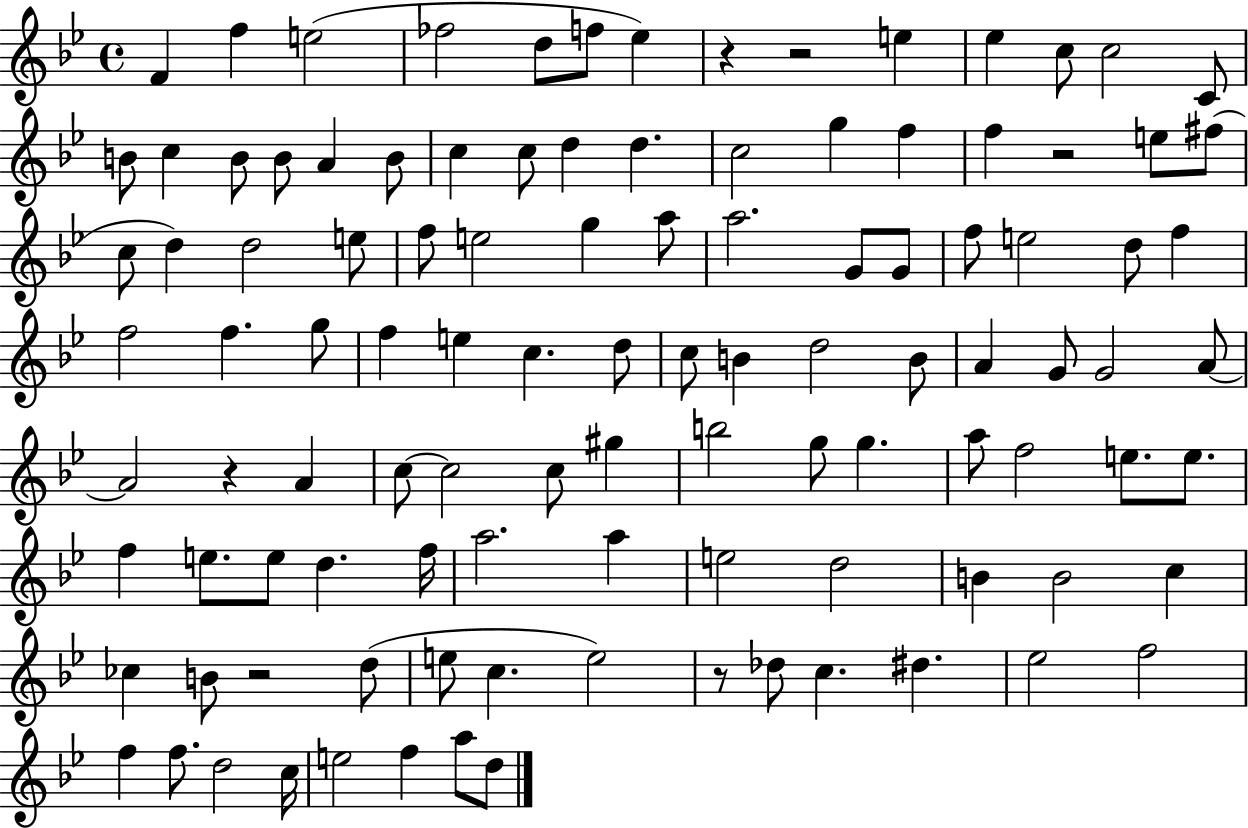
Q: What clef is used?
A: treble